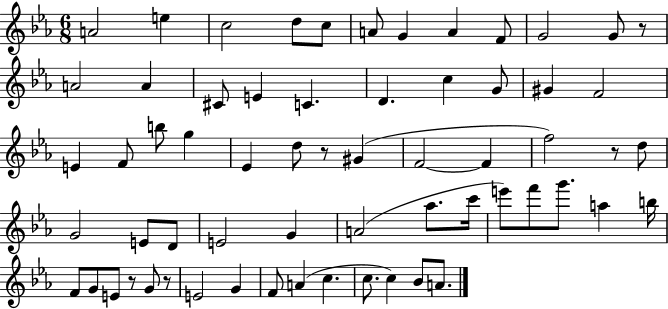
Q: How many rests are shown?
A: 5